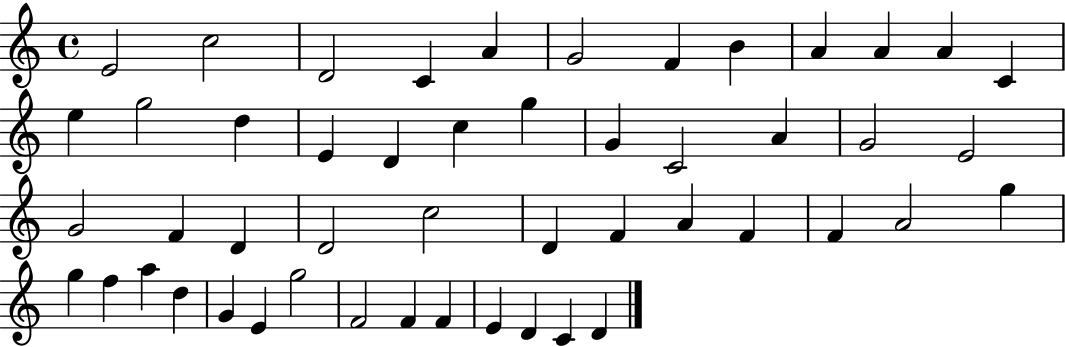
{
  \clef treble
  \time 4/4
  \defaultTimeSignature
  \key c \major
  e'2 c''2 | d'2 c'4 a'4 | g'2 f'4 b'4 | a'4 a'4 a'4 c'4 | \break e''4 g''2 d''4 | e'4 d'4 c''4 g''4 | g'4 c'2 a'4 | g'2 e'2 | \break g'2 f'4 d'4 | d'2 c''2 | d'4 f'4 a'4 f'4 | f'4 a'2 g''4 | \break g''4 f''4 a''4 d''4 | g'4 e'4 g''2 | f'2 f'4 f'4 | e'4 d'4 c'4 d'4 | \break \bar "|."
}